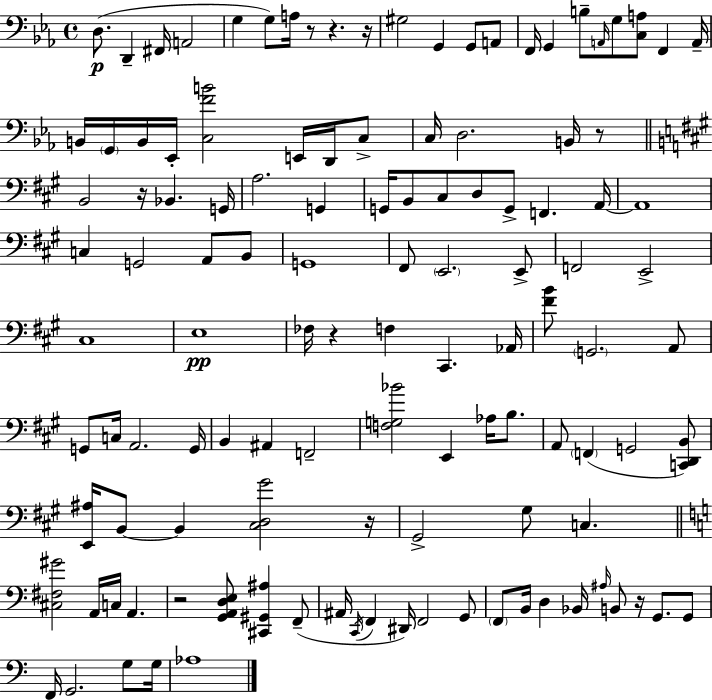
X:1
T:
M:C
L:1/8
K:Eb clef=bass
(!p!D,3/2 !tenuto!D,,2 ^F,,/2 =A,,4 | G,2 G,) =A,/2 z z3 z/2 | ^G,4 =G,,2 =G,, =A,, | F,,/2 G,,2 !tenuto!=B, {=A,,/2} G, [C,=A,] F,,2 !tenuto!=A,,/2 |
=B,,/2 G,,/2 =B,,/2 .E,,/2 [C,F=B]4 =E,,/2 D,,/2 !accent!C, | C,/2 D,6 =B,,/2 z ||
K:A clef=bass
B,,4 z/2 _B,,3 =G,,/2 | A,6 =G,,2 | =G,,/2 B,, C, D, !accent!=G,, =F,,3 A,,/2- | A,,8 |
=C,2 =G,,4 A,, B,, | =G,,8 | F,, E,,6 !accent!E,, | =F,,4 !accent!E,,4 |
C,8 | !pp!E,8 | _F,/2 z2 =F,2 C,,3 _A,,/2 | [FB] =G,,6 A,, |
=G,, =C,/2 A,,6 =G,,/2 | B,,2 ^A,,2 !tenuto!=F,,4 | [=F,=G,_B]4 E,,2 _A,/2 =B,3/2 | A,, (=F,,2 =G,,4 [=C,,D,,B,,]) |
[E,,^A,]/2 B,,- B,,2 [C,D,G]4 z/2 | !accent!G,,4 G, =C,3 ||
K:C clef=bass
[^C,^F,^G]4 A,,/2 =C,/2 A,,3 | z4 [G,,A,,D,E,] [^C,,^G,,^A,]2 (!tenuto!F,, | ^A,,/2 {/C,,/2} F,,2 ^D,,/2) F,,4 G,, | F,, B,,/2 D,2 _B,,/2 {^A,/2} =B,, z/2 G,,3/2 G,, |
F,,/2 G,,6 G, G,/2 | _A,8 |]